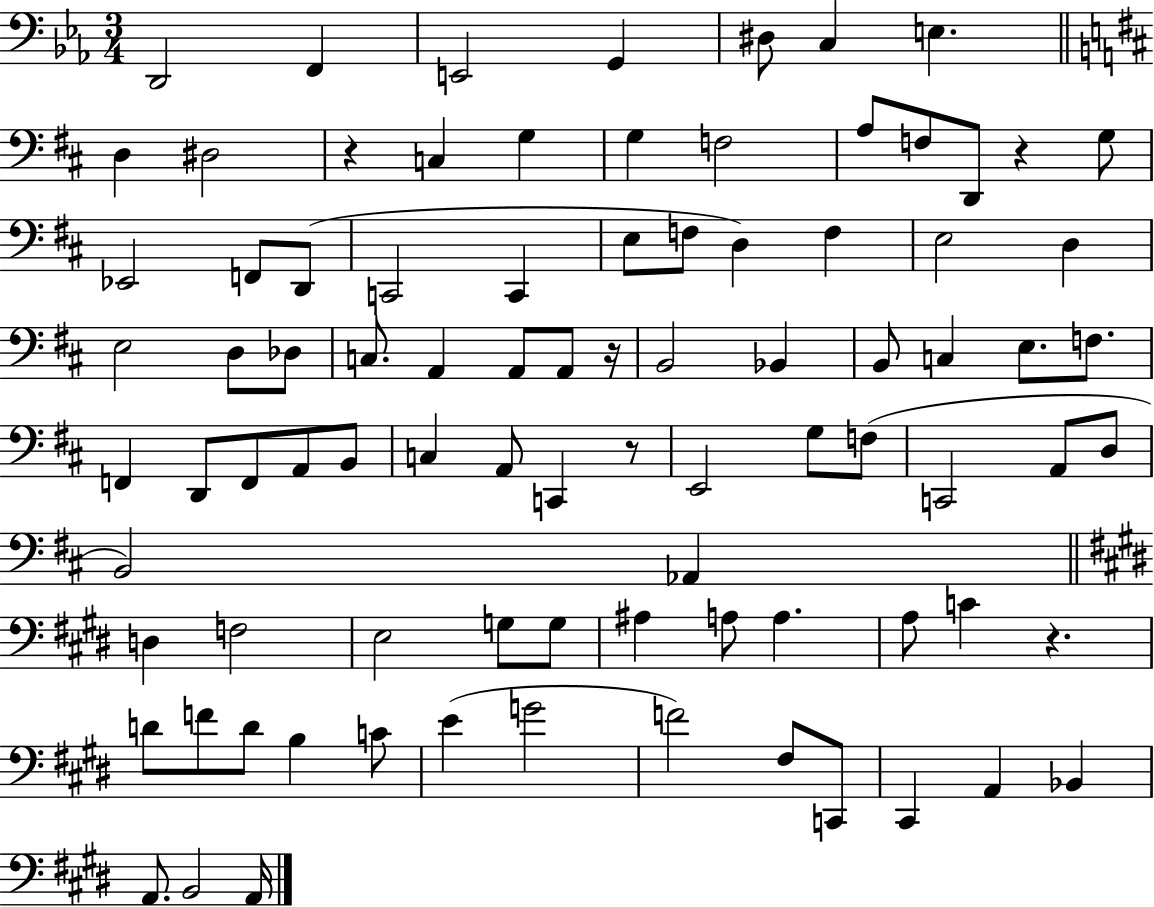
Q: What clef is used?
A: bass